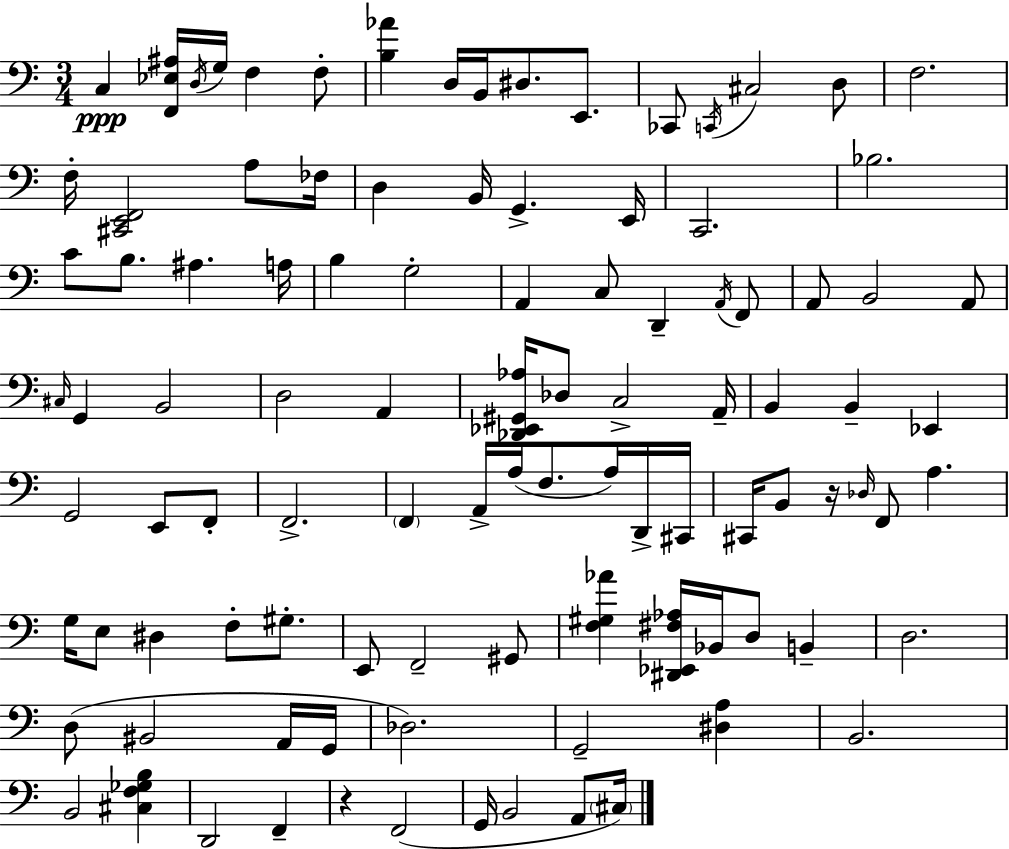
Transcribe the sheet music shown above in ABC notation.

X:1
T:
M:3/4
L:1/8
K:Am clef=bass
!ppp!C,2 [F,,_E,^A,]/2 {/D,/2} G,/2 F,2 .F, | [B,_A]2 D,/2 B,,/2 ^D,3/2 E,,3/2 | _C,, {/=C,,/2} ^C,4 D, | F,6 |
.F,/2 [^C,,E,,F,,]4 A, _F,/2 | D,2 B,,/2 !accent!G,,3 E,,/2 | C,,6 | _B,6 |
C B,3/2 ^A,3 =A,/2 | B,2 .G,4 | A,,2 C, !tenuto!D,,2 {/A,,/2} F,, | A,, B,,4 A,, |
{^C,/2} G,,2 B,,4 | D,4 A,,2 | [_D,,_E,,^G,,_A,]/2 _D, !accent!C,4 !tenuto!=A,,/2 | B,,2 !tenuto!B,,2 _E,,2 |
G,,4 E,, .F,, | !accent!F,,6 | F,,2 !accent!A,,/2 (A,/2 F,3/2 A,/2) !accent!D,,/2 ^C,,/2 | ^C,,/2 B,, z/2 {_D,/2} F,, A,3 |
G,/2 E, ^D,2 .F, .^G,3/2 | E,, !tenuto!F,,4 ^G,, | [F,^G,_A]2 [^D,,_E,,^F,_A,]/2 _B,,/2 =D, !tenuto!=B,,2 | D,6 |
(D, ^B,,4 A,,/2 G,,/2 | _D,6) | !tenuto!G,,4 [^D,A,]2 | B,,6 |
B,,4 [^C,F,_G,B,]2 | D,,4 !tenuto!F,,2 | z2 (F,,4 | G,,/2 B,,4 A,, ^C,/2) |]